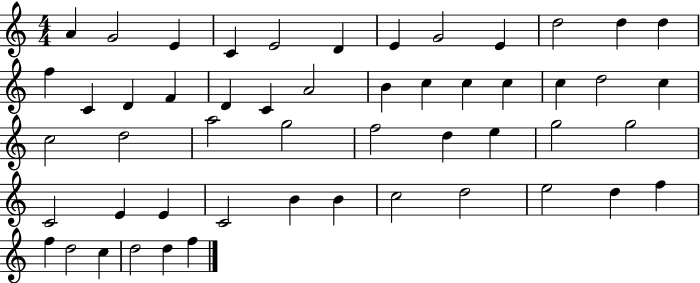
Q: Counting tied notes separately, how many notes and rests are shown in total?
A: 52